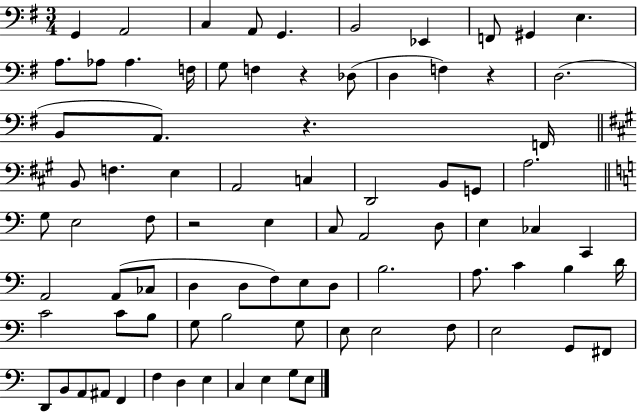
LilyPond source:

{
  \clef bass
  \numericTimeSignature
  \time 3/4
  \key g \major
  g,4 a,2 | c4 a,8 g,4. | b,2 ees,4 | f,8 gis,4 e4. | \break a8. aes8 aes4. f16 | g8 f4 r4 des8( | d4 f4) r4 | d2.( | \break b,8 a,8.) r4. f,16 | \bar "||" \break \key a \major b,8 f4. e4 | a,2 c4 | d,2 b,8 g,8 | a2. | \break \bar "||" \break \key c \major g8 e2 f8 | r2 e4 | c8 a,2 d8 | e4 ces4 c,4 | \break a,2 a,8( ces8 | d4 d8 f8) e8 d8 | b2. | a8. c'4 b4 d'16 | \break c'2 c'8 b8 | g8 b2 g8 | e8 e2 f8 | e2 g,8 fis,8 | \break d,8 b,8 a,8 ais,8 f,4 | f4 d4 e4 | c4 e4 g8 e8 | \bar "|."
}